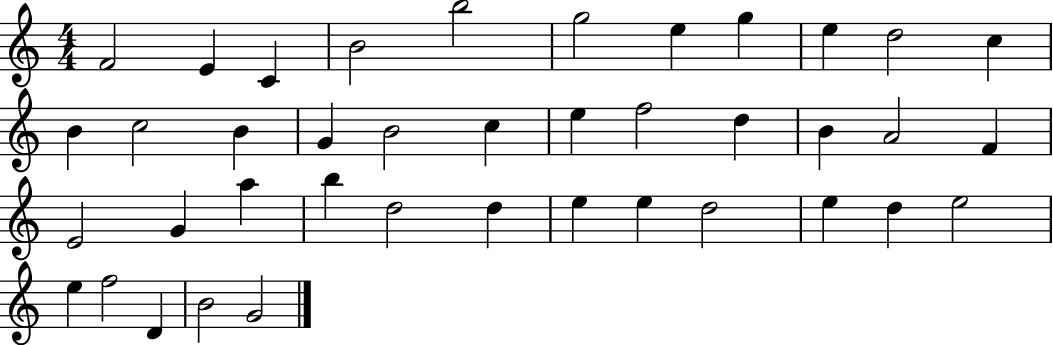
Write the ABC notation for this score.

X:1
T:
M:4/4
L:1/8
K:C
F4 E2 C2 | B4 b4 | g4 e2 g2 | e2 d4 c2 |
B2 c4 B2 | G2 B4 c2 | e2 f4 d2 | B2 A4 F2 |
E4 G2 a2 | b2 d4 d2 | e2 e2 d4 | e2 d2 e4 |
e2 f4 D2 | B4 G4 |]